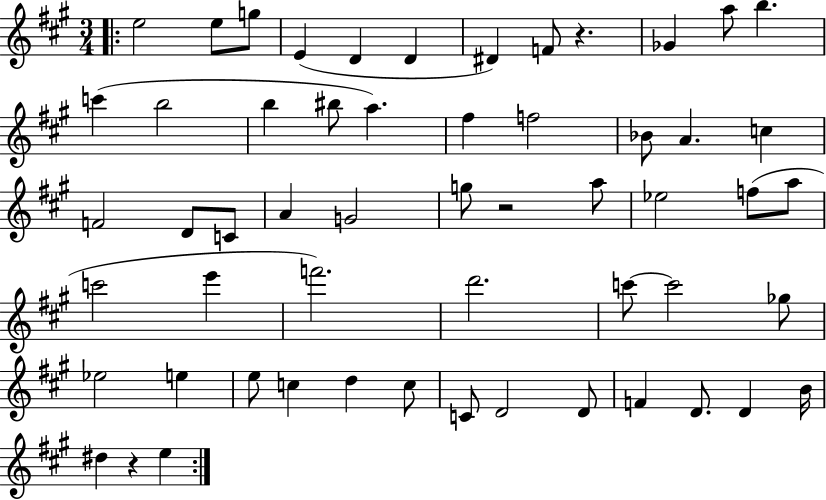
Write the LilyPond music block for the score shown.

{
  \clef treble
  \numericTimeSignature
  \time 3/4
  \key a \major
  \repeat volta 2 { \bar ".|:" e''2 e''8 g''8 | e'4( d'4 d'4 | dis'4) f'8 r4. | ges'4 a''8 b''4. | \break c'''4( b''2 | b''4 bis''8 a''4.) | fis''4 f''2 | bes'8 a'4. c''4 | \break f'2 d'8 c'8 | a'4 g'2 | g''8 r2 a''8 | ees''2 f''8( a''8 | \break c'''2 e'''4 | f'''2.) | d'''2. | c'''8~ c'''2 ges''8 | \break ees''2 e''4 | e''8 c''4 d''4 c''8 | c'8 d'2 d'8 | f'4 d'8. d'4 b'16 | \break dis''4 r4 e''4 | }
}